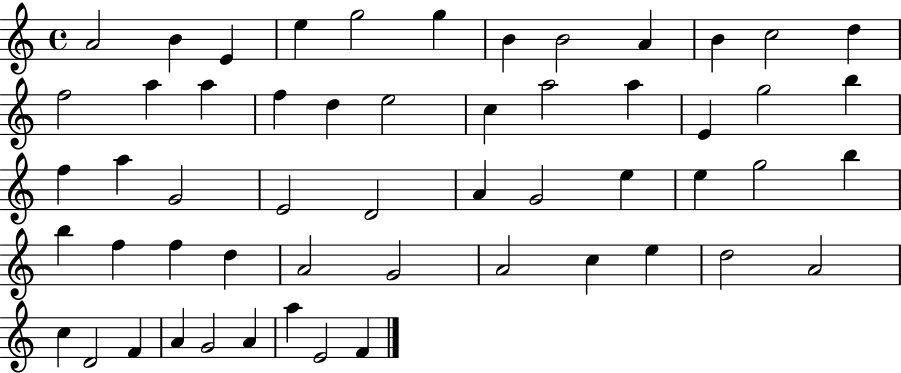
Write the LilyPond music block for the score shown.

{
  \clef treble
  \time 4/4
  \defaultTimeSignature
  \key c \major
  a'2 b'4 e'4 | e''4 g''2 g''4 | b'4 b'2 a'4 | b'4 c''2 d''4 | \break f''2 a''4 a''4 | f''4 d''4 e''2 | c''4 a''2 a''4 | e'4 g''2 b''4 | \break f''4 a''4 g'2 | e'2 d'2 | a'4 g'2 e''4 | e''4 g''2 b''4 | \break b''4 f''4 f''4 d''4 | a'2 g'2 | a'2 c''4 e''4 | d''2 a'2 | \break c''4 d'2 f'4 | a'4 g'2 a'4 | a''4 e'2 f'4 | \bar "|."
}